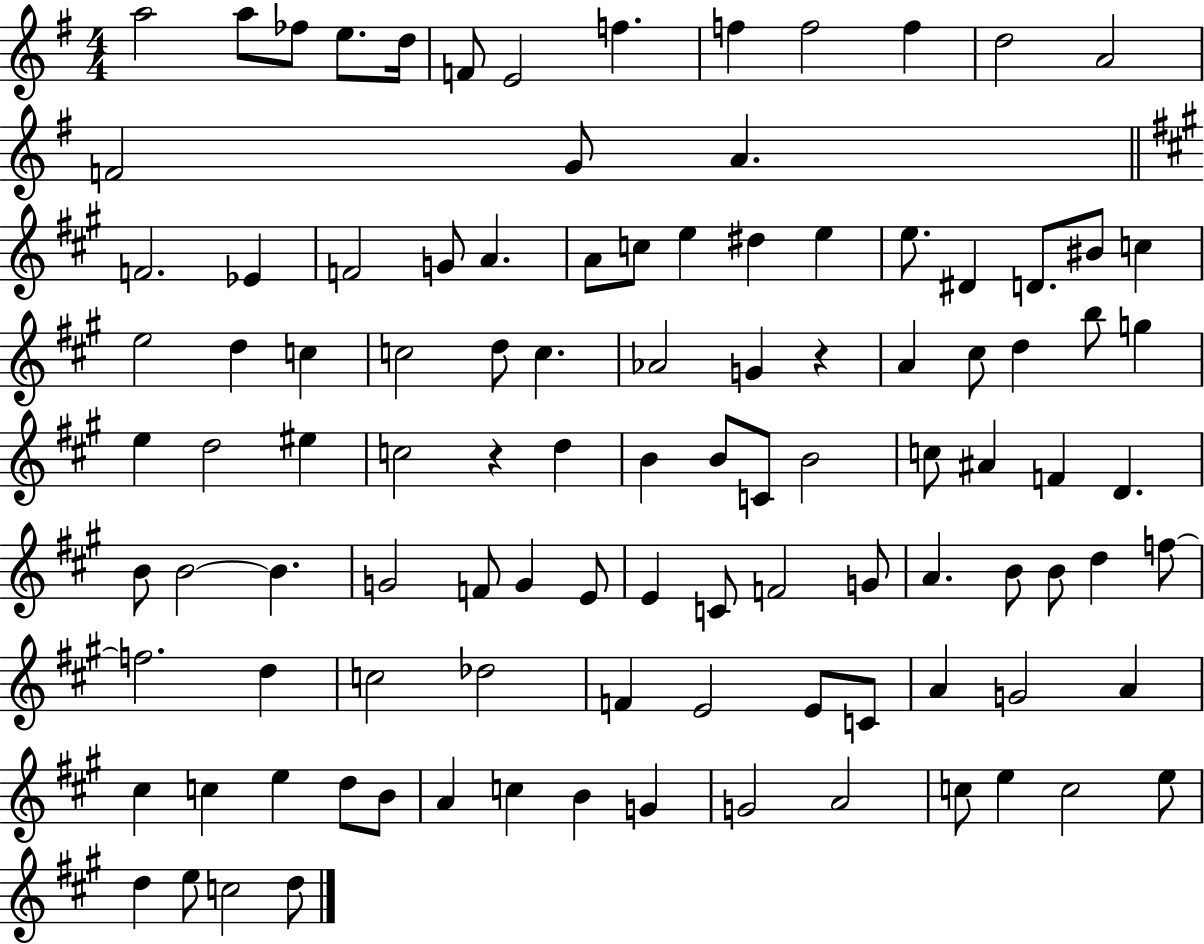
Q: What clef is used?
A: treble